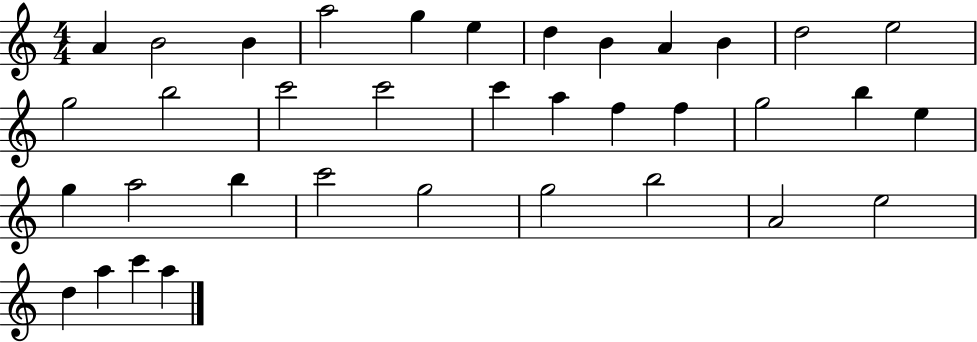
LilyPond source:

{
  \clef treble
  \numericTimeSignature
  \time 4/4
  \key c \major
  a'4 b'2 b'4 | a''2 g''4 e''4 | d''4 b'4 a'4 b'4 | d''2 e''2 | \break g''2 b''2 | c'''2 c'''2 | c'''4 a''4 f''4 f''4 | g''2 b''4 e''4 | \break g''4 a''2 b''4 | c'''2 g''2 | g''2 b''2 | a'2 e''2 | \break d''4 a''4 c'''4 a''4 | \bar "|."
}